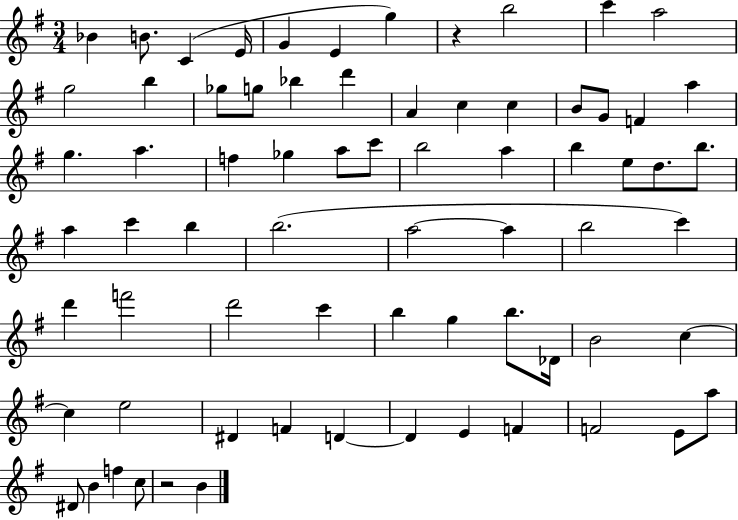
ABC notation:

X:1
T:
M:3/4
L:1/8
K:G
_B2 =B3/2 (C2 E/2 | G2 E2 g2) | z2 b4 | c'2 a4 |
g4 b2 | _g =g _b2 d'2 | A2 c2 c2 | B G =F2 a2 |
g3 a3 | =f2 _g2 a c' | b4 a2 | b2 e d3/2 b3/2 |
a2 c'2 b2 | (b6 | a4- a2 | b4 c'2) |
d'2 =f'4 | d'4 c'2 | b2 g2 b3/2 _D/2 | B4 c2- |
c2 e4 | ^D2 =F2 =D2- | D2 E2 =F2 | =F4 E a |
^D B2 =f2 c | z4 B2 |]